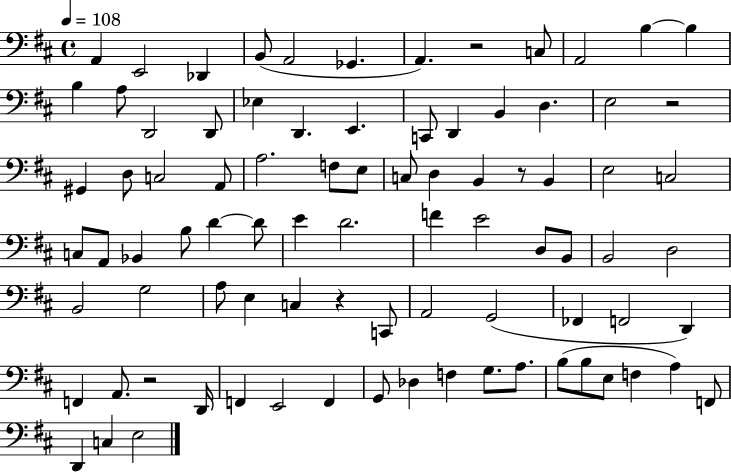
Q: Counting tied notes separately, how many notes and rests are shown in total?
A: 86